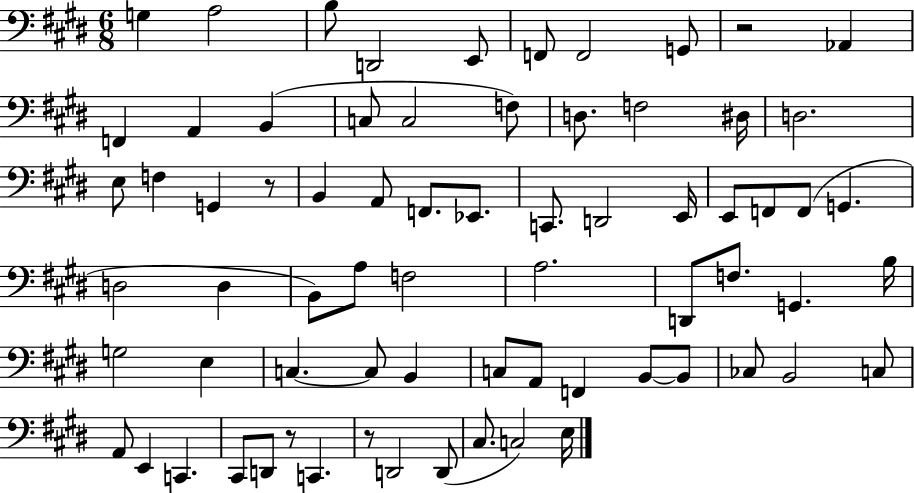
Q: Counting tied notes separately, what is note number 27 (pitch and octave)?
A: C2